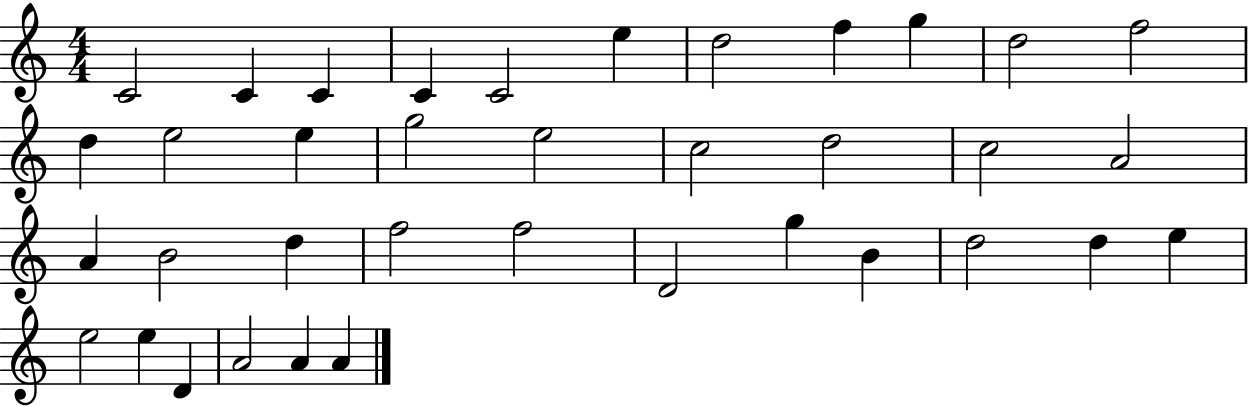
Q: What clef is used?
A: treble